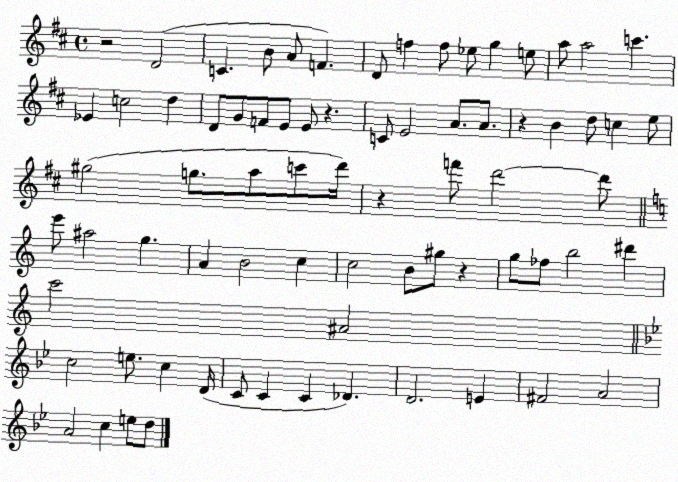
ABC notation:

X:1
T:
M:C
L:1/8
K:D
z4 (D4 | =C3 B A =F3) | D =f2 =f _e g2 =e | a a4 =c'3 |
_E2 =c4 d2 | D G =F E E z3 | =C E4 A3/2 A3/2 | z2 B2 d =c2 e |
(^g4 =g3/2 a =c' d'/2) | z2 =f' d'4- d' ||
K:C
e' ^a4 g3 | A2 B4 c2 | c4 B ^g z2 | g _f b4 ^d'2 |
c'4 ^A4 ||
K:Bb
c4 =e3/2 c2 (D/2 | C C2 C2 _D3) | D6 =E2 | ^F4 A4 |
A4 c2 =e d |]